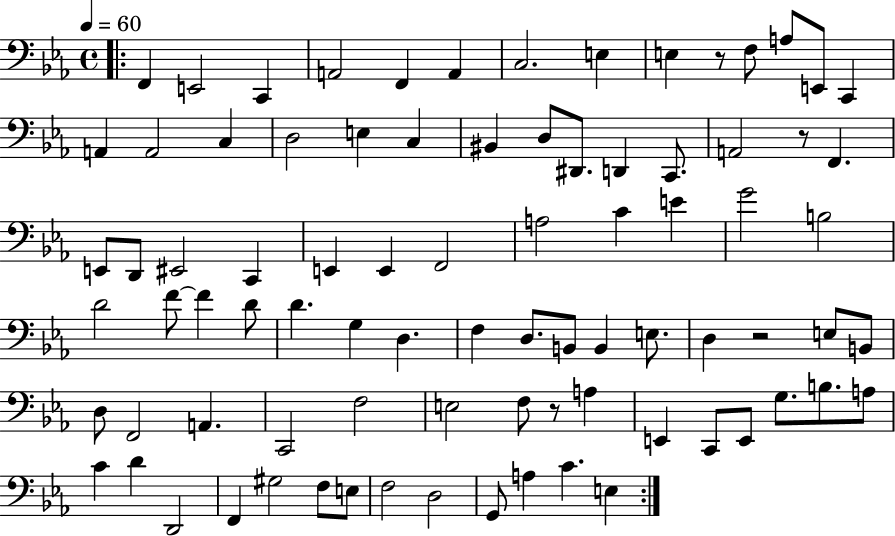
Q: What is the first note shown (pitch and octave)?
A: F2